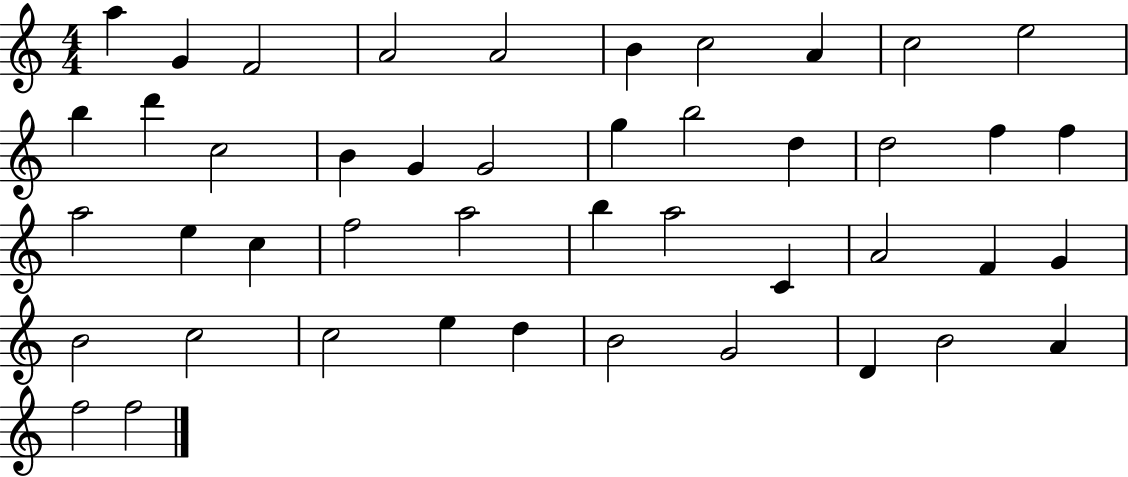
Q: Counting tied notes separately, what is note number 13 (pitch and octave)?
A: C5